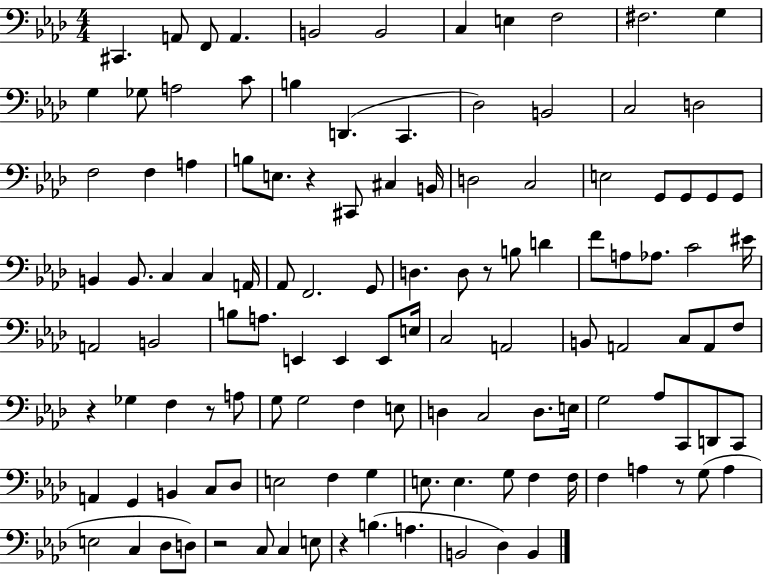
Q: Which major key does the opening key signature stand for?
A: Ab major